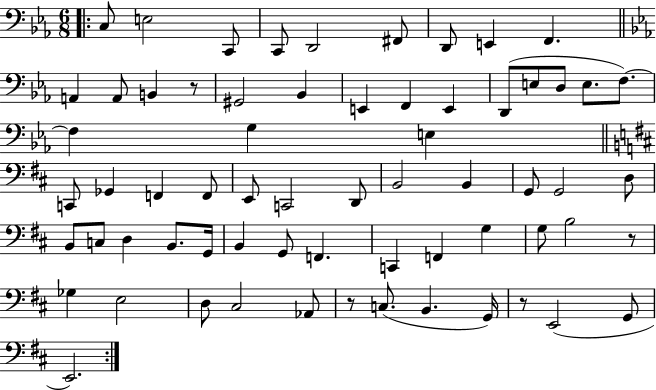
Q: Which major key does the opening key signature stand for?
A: Eb major